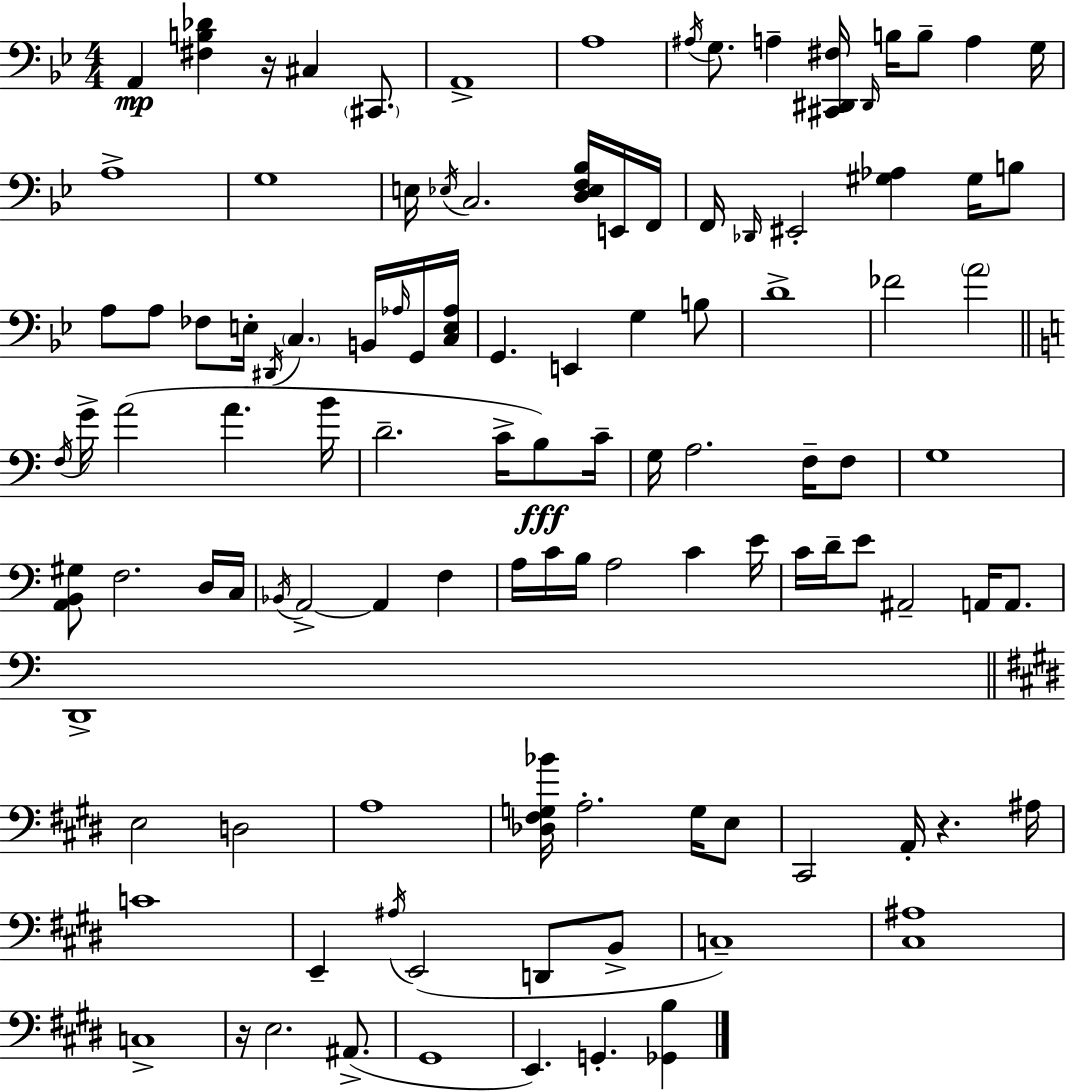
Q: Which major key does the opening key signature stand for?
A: Bb major